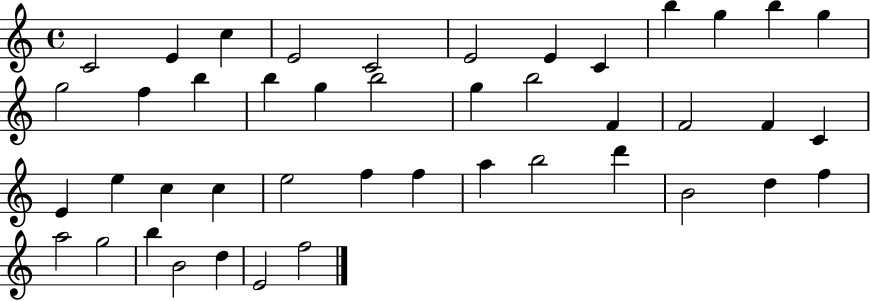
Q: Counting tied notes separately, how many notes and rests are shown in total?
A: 44